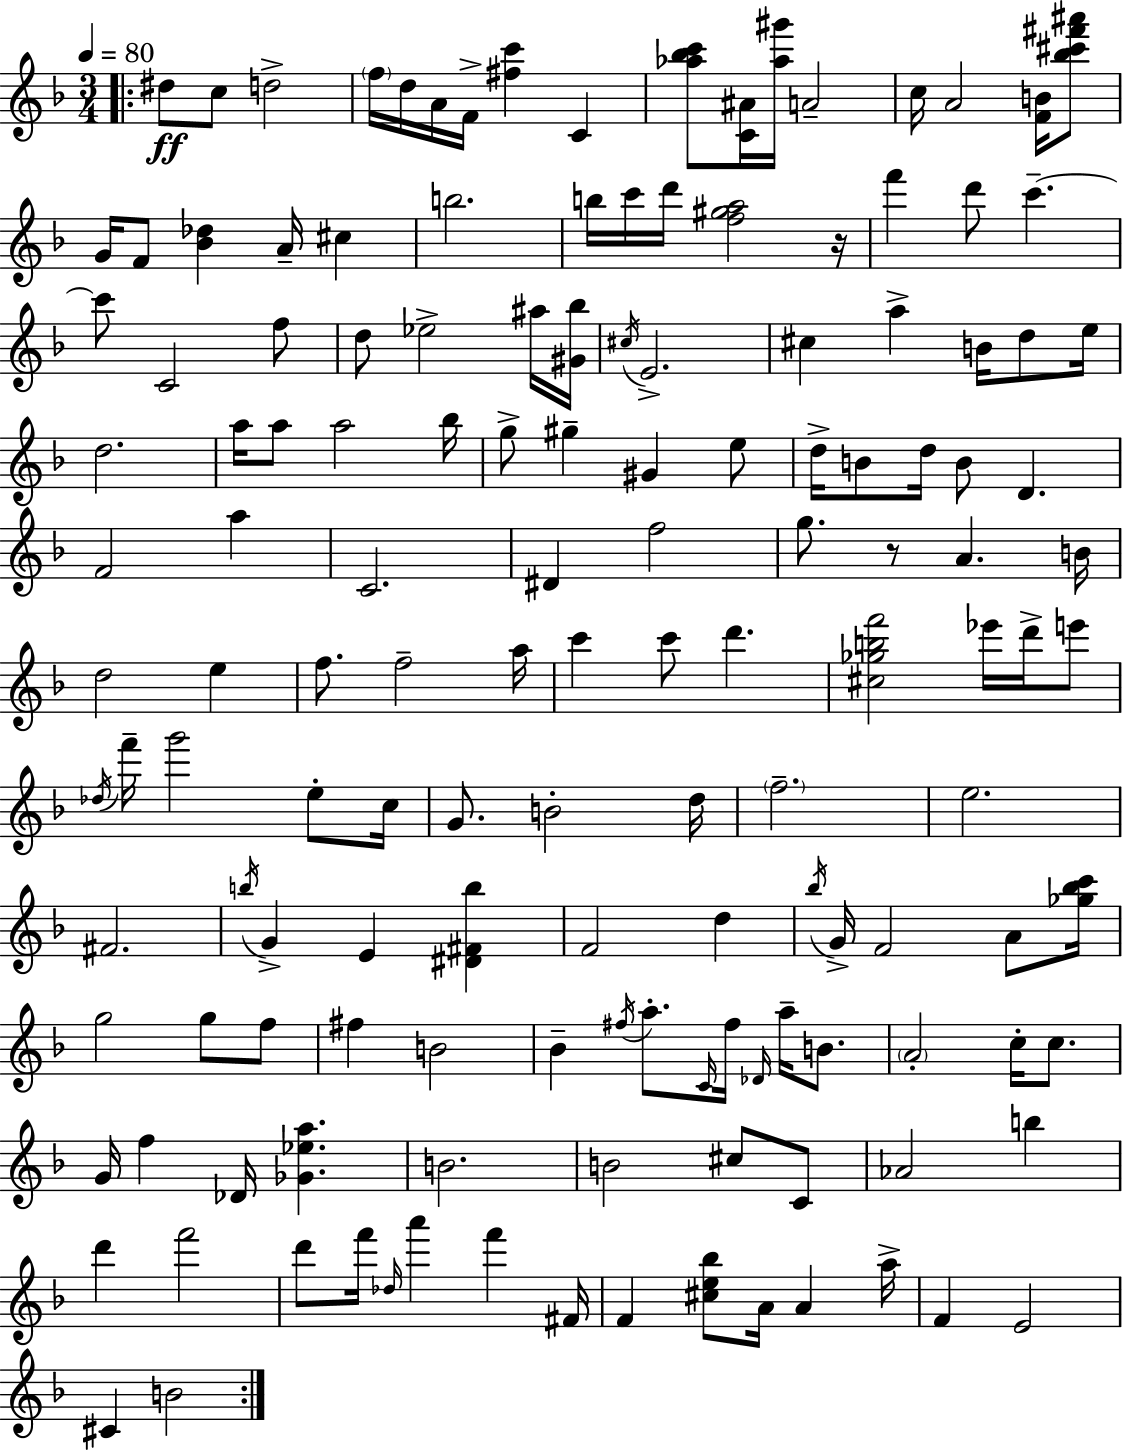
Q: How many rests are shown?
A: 2